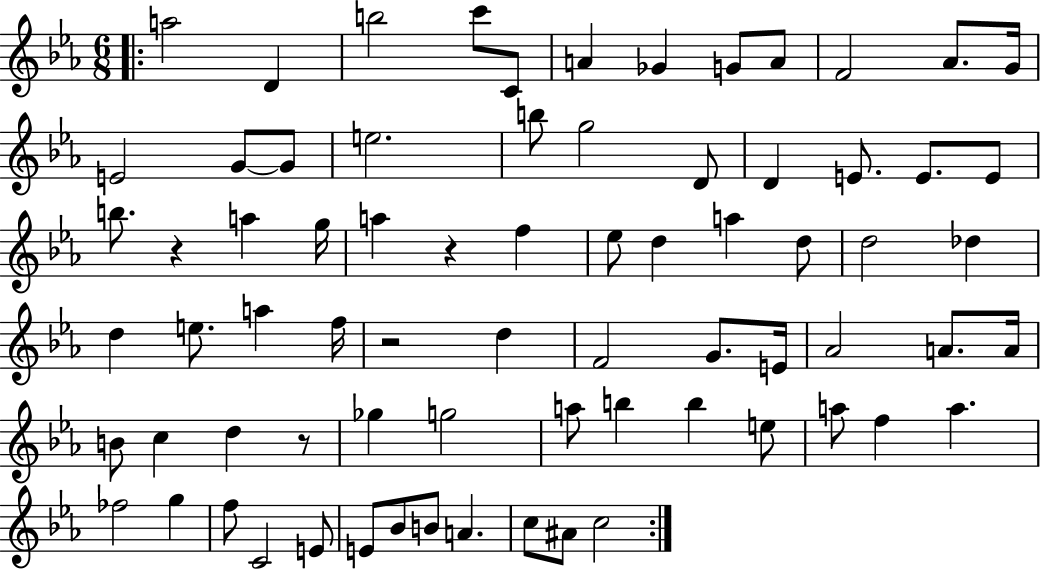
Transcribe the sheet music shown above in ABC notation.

X:1
T:
M:6/8
L:1/8
K:Eb
|: =a4 D2 | =b4 c' C | =A2 _G2 =G =A | F4 A3/2 G/2 |
=E4 G- G | =e6 | =b g4 D | D2 =E3/2 =E3/2 =E |
=b3/2 z2 =a2 g/2 | =a2 z2 f2 | e d2 =a2 d | d4 _d2 |
d2 =e3/2 =a2 f/2 | z4 d2 | F4 G3/2 =E/2 | A4 =A3/2 =A/2 |
=B c2 d2 z | _g2 =g4 | =a =b2 =b2 =e | =a f2 =a3 |
_f4 g2 | f C4 =E | =E B =B =A3 | c ^A c4 :|